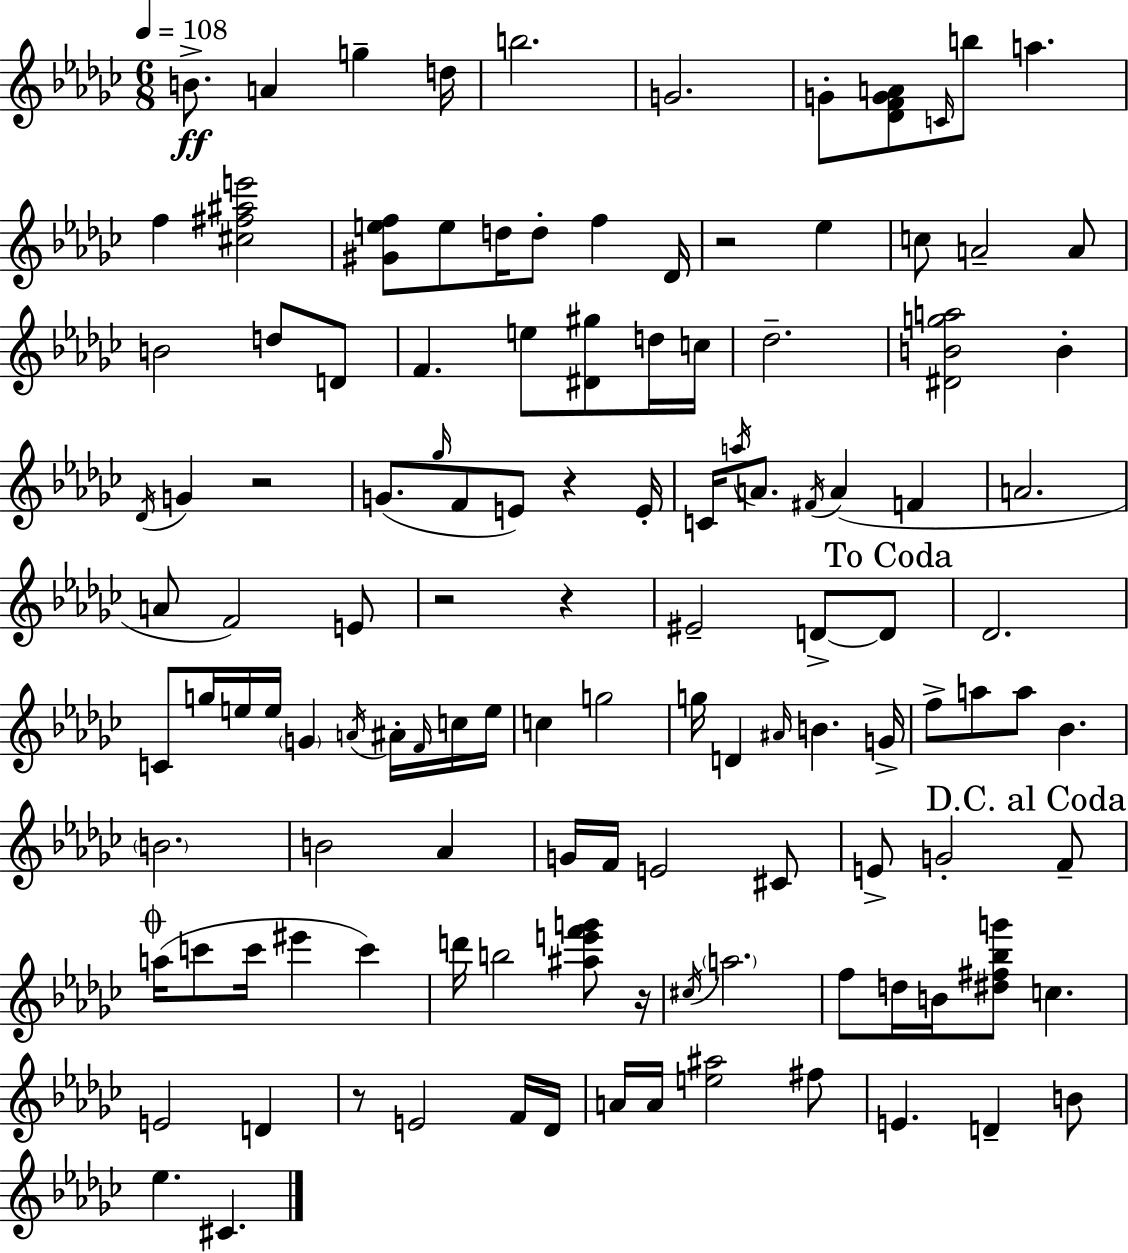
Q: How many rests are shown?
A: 7